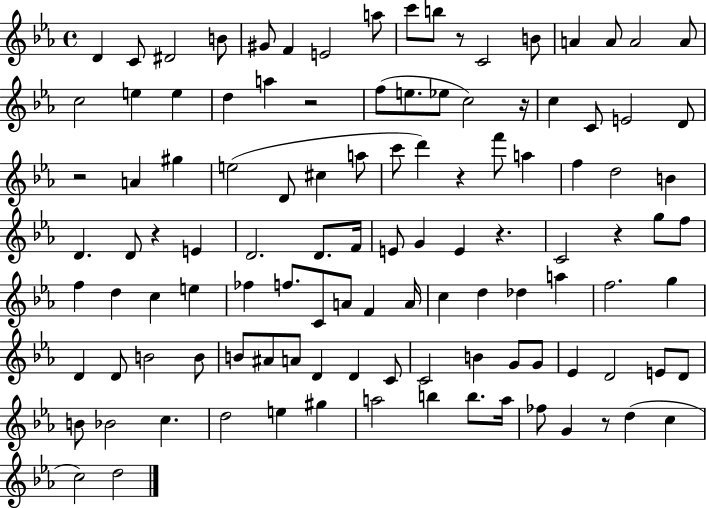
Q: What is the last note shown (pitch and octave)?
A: D5